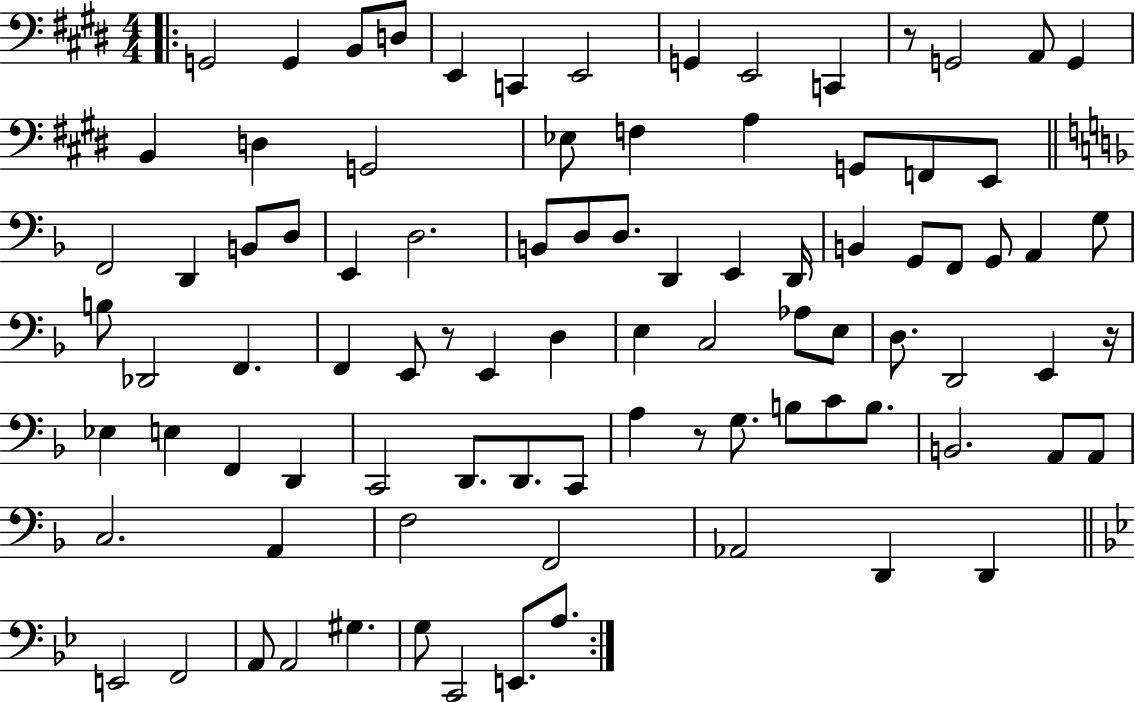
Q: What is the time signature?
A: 4/4